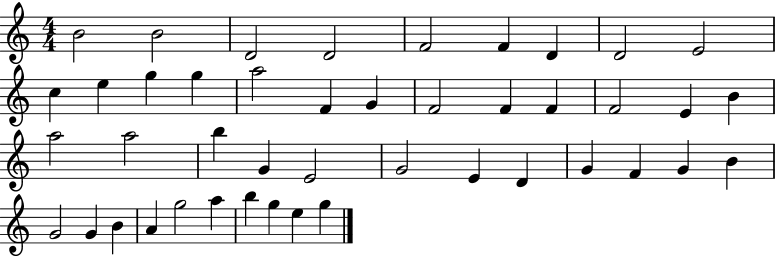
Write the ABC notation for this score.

X:1
T:
M:4/4
L:1/8
K:C
B4 B4 | D4 D4 | F4 F2 D2 | D4 E4 |
c2 e2 g2 g2 | a4 F2 G2 | F4 F2 F2 | F4 E2 B2 |
a4 a4 | b2 G2 E4 | G4 E2 D2 | G2 F2 G2 B2 |
G4 G2 B2 | A2 g4 a2 | b2 g2 e2 g2 |]